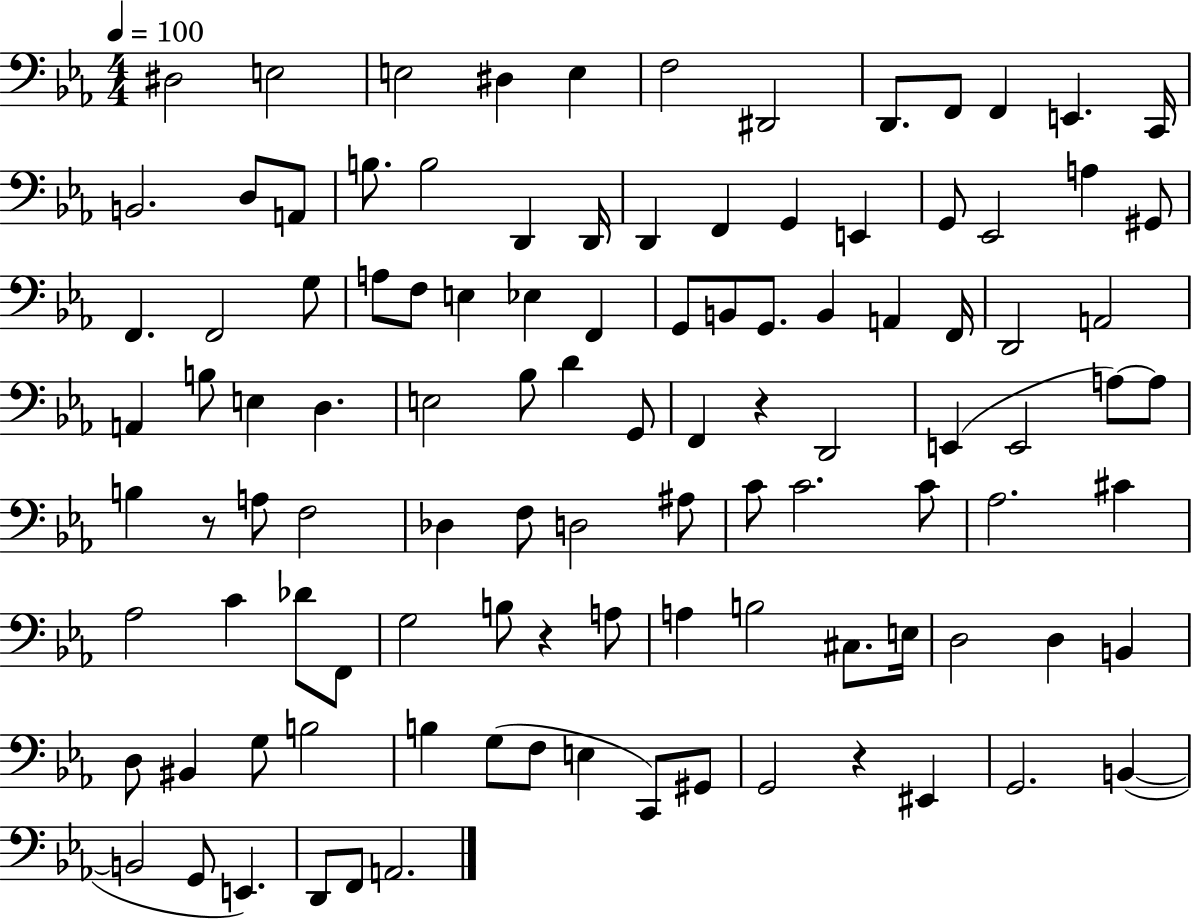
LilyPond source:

{
  \clef bass
  \numericTimeSignature
  \time 4/4
  \key ees \major
  \tempo 4 = 100
  dis2 e2 | e2 dis4 e4 | f2 dis,2 | d,8. f,8 f,4 e,4. c,16 | \break b,2. d8 a,8 | b8. b2 d,4 d,16 | d,4 f,4 g,4 e,4 | g,8 ees,2 a4 gis,8 | \break f,4. f,2 g8 | a8 f8 e4 ees4 f,4 | g,8 b,8 g,8. b,4 a,4 f,16 | d,2 a,2 | \break a,4 b8 e4 d4. | e2 bes8 d'4 g,8 | f,4 r4 d,2 | e,4( e,2 a8~) a8 | \break b4 r8 a8 f2 | des4 f8 d2 ais8 | c'8 c'2. c'8 | aes2. cis'4 | \break aes2 c'4 des'8 f,8 | g2 b8 r4 a8 | a4 b2 cis8. e16 | d2 d4 b,4 | \break d8 bis,4 g8 b2 | b4 g8( f8 e4 c,8) gis,8 | g,2 r4 eis,4 | g,2. b,4~( | \break b,2 g,8 e,4.) | d,8 f,8 a,2. | \bar "|."
}